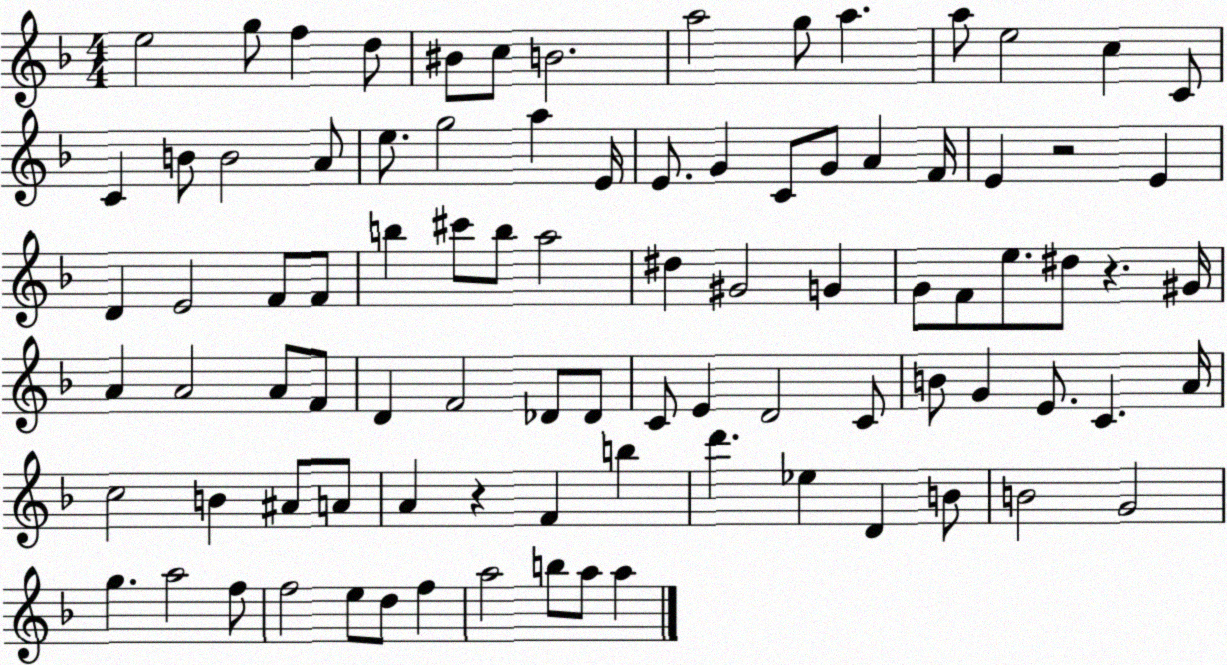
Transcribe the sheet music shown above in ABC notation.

X:1
T:
M:4/4
L:1/8
K:F
e4 g f2 d | ^B c =B6 | a4 g a3 | a e4 c2 C |
C2 =B =B4 A | e3/2 g4 a2 E/2 | E3/2 G2 C G A2 F/2 | E2 z4 E2 |
D2 E4 F F | =b2 ^c' =b a4 | ^d2 ^G4 =G2 | G F e3/2 ^d z3 ^G/2 |
A2 A4 A F | D2 F4 _D _D | C E2 D4 C | =B G2 E3/2 C3 A/2 |
c4 =B2 ^A =A | A2 z2 F2 =b2 | d'3 _e2 D2 =B | =B4 G4 |
g3 a4 f | f4 e d f2 | a4 =b a a2 |]